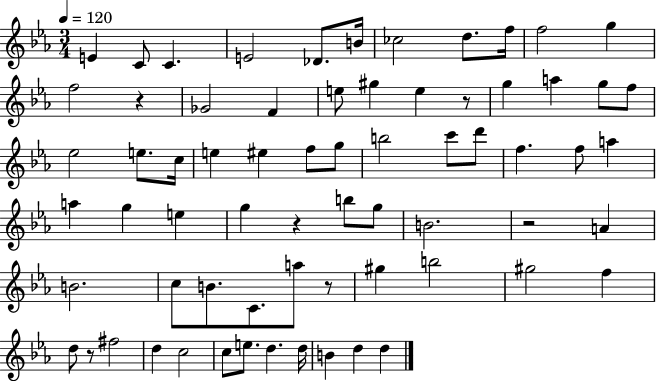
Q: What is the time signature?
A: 3/4